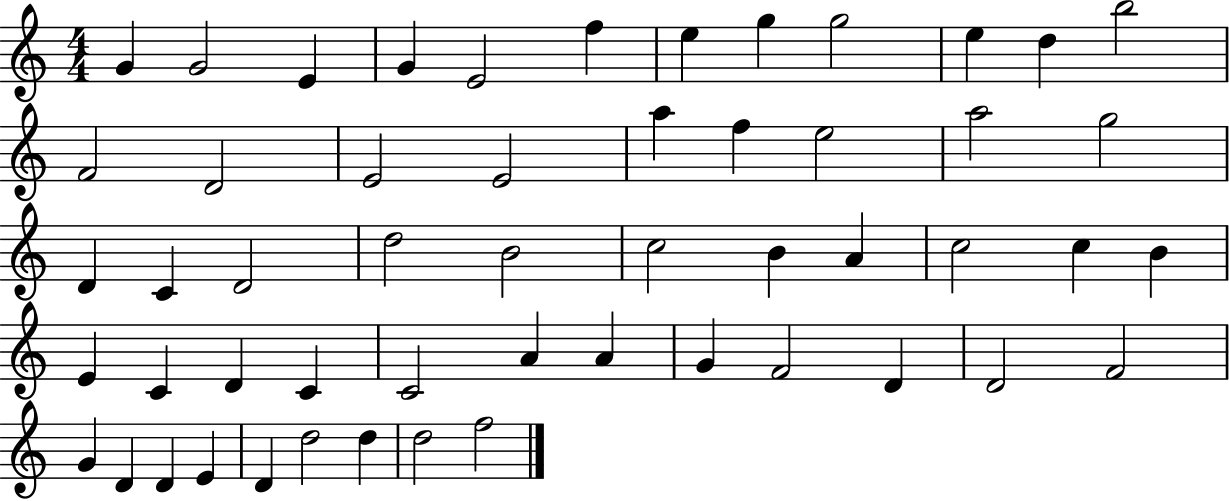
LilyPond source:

{
  \clef treble
  \numericTimeSignature
  \time 4/4
  \key c \major
  g'4 g'2 e'4 | g'4 e'2 f''4 | e''4 g''4 g''2 | e''4 d''4 b''2 | \break f'2 d'2 | e'2 e'2 | a''4 f''4 e''2 | a''2 g''2 | \break d'4 c'4 d'2 | d''2 b'2 | c''2 b'4 a'4 | c''2 c''4 b'4 | \break e'4 c'4 d'4 c'4 | c'2 a'4 a'4 | g'4 f'2 d'4 | d'2 f'2 | \break g'4 d'4 d'4 e'4 | d'4 d''2 d''4 | d''2 f''2 | \bar "|."
}